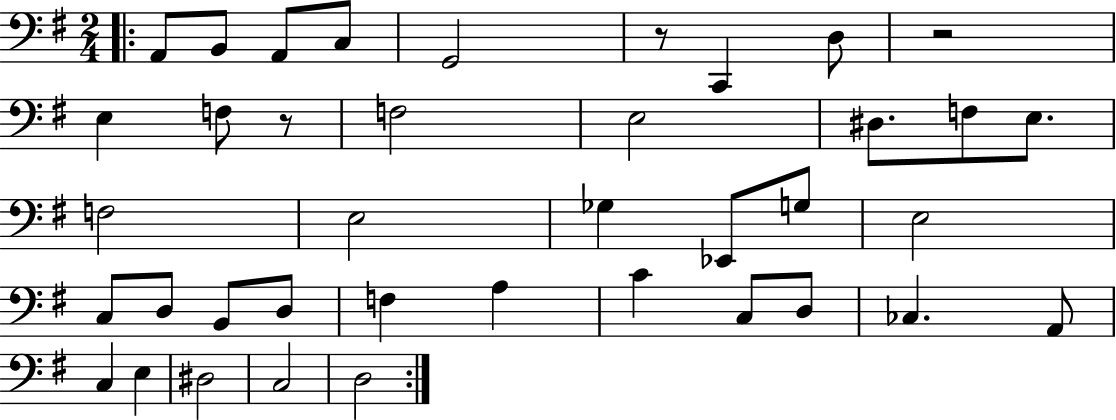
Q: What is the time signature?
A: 2/4